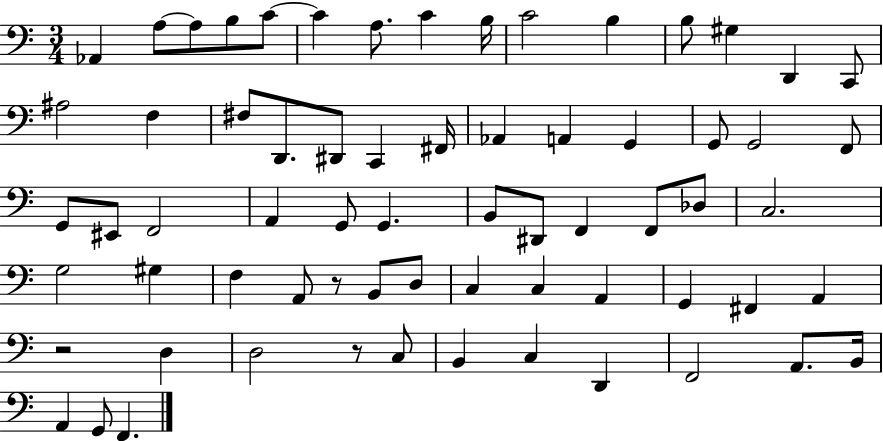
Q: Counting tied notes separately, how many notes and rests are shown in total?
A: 67